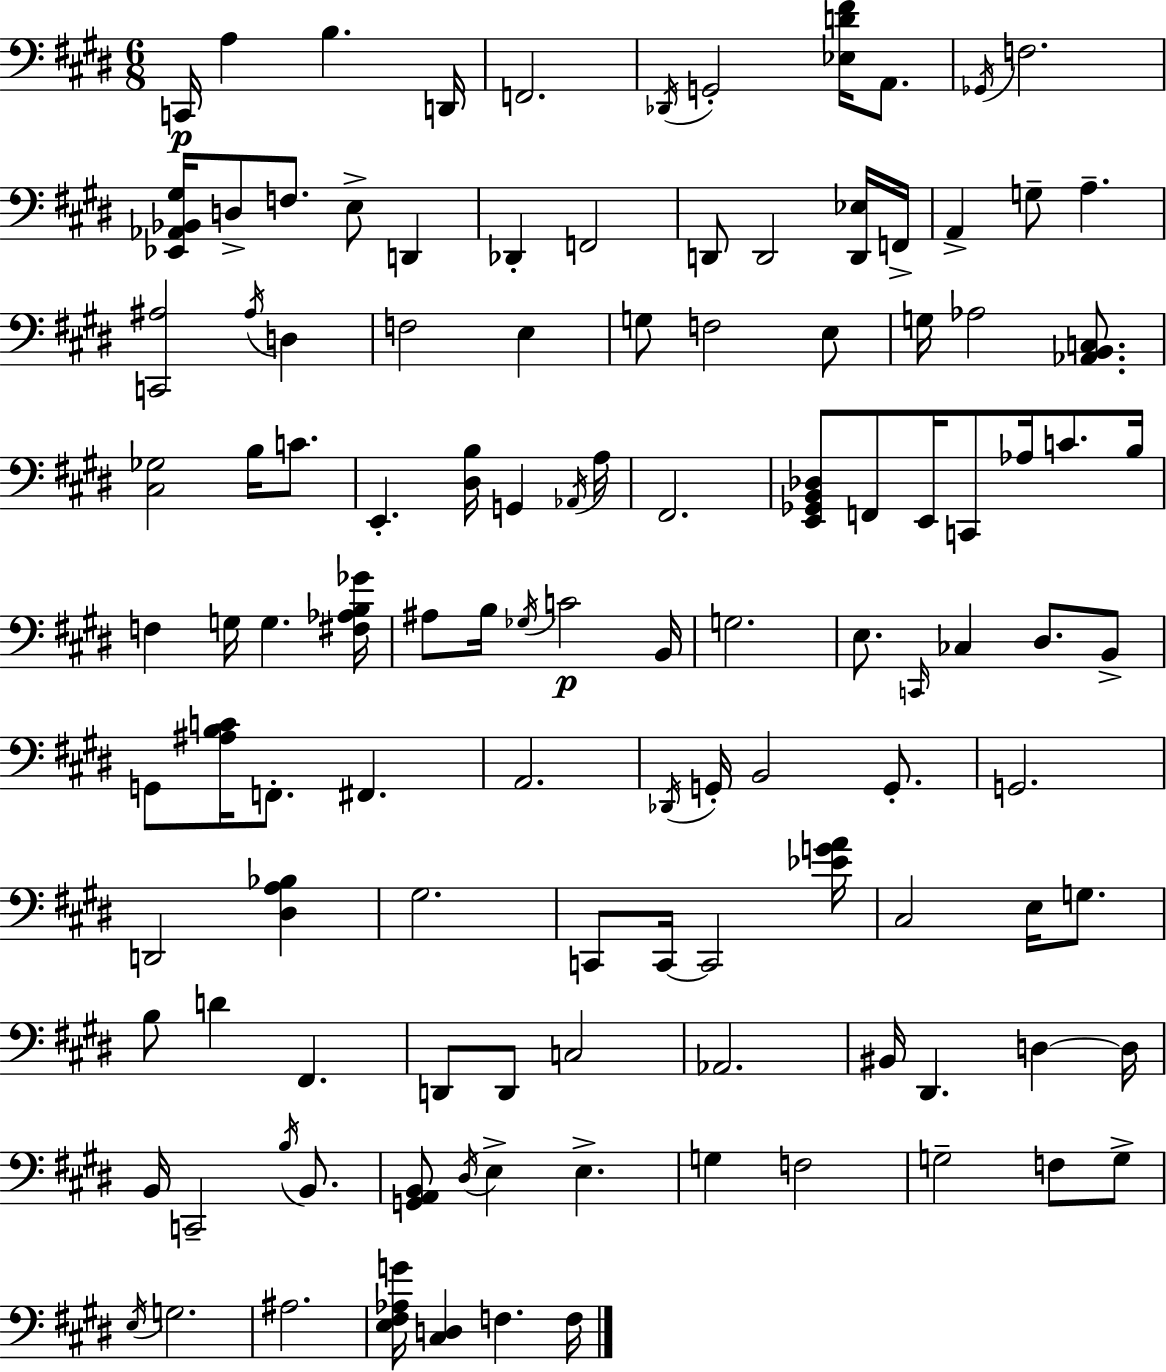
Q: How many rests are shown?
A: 0